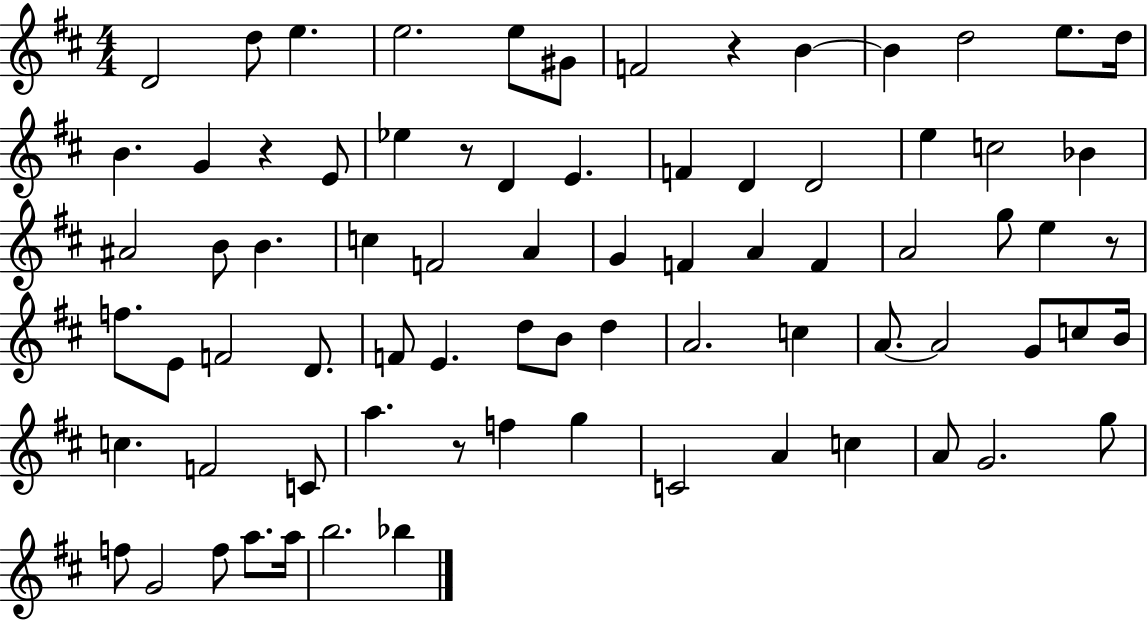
{
  \clef treble
  \numericTimeSignature
  \time 4/4
  \key d \major
  d'2 d''8 e''4. | e''2. e''8 gis'8 | f'2 r4 b'4~ | b'4 d''2 e''8. d''16 | \break b'4. g'4 r4 e'8 | ees''4 r8 d'4 e'4. | f'4 d'4 d'2 | e''4 c''2 bes'4 | \break ais'2 b'8 b'4. | c''4 f'2 a'4 | g'4 f'4 a'4 f'4 | a'2 g''8 e''4 r8 | \break f''8. e'8 f'2 d'8. | f'8 e'4. d''8 b'8 d''4 | a'2. c''4 | a'8.~ a'2 g'8 c''8 b'16 | \break c''4. f'2 c'8 | a''4. r8 f''4 g''4 | c'2 a'4 c''4 | a'8 g'2. g''8 | \break f''8 g'2 f''8 a''8. a''16 | b''2. bes''4 | \bar "|."
}